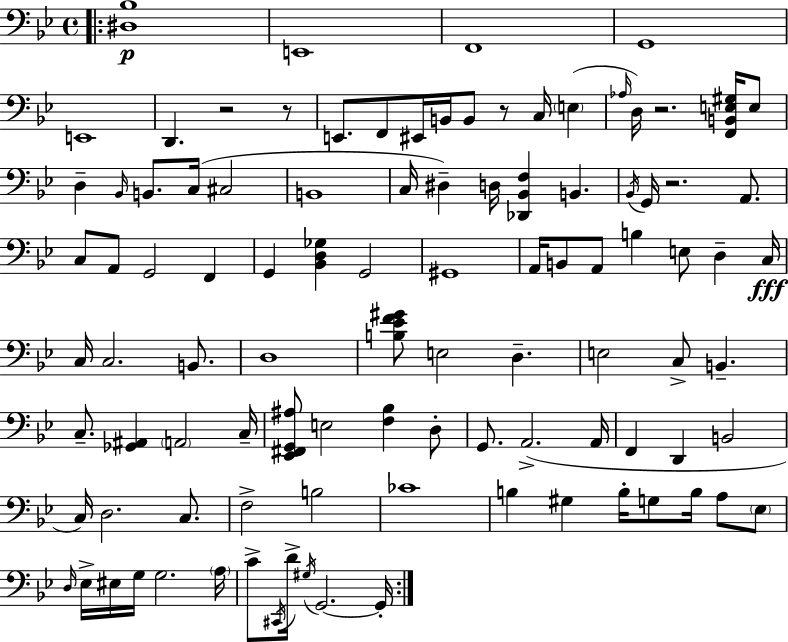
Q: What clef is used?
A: bass